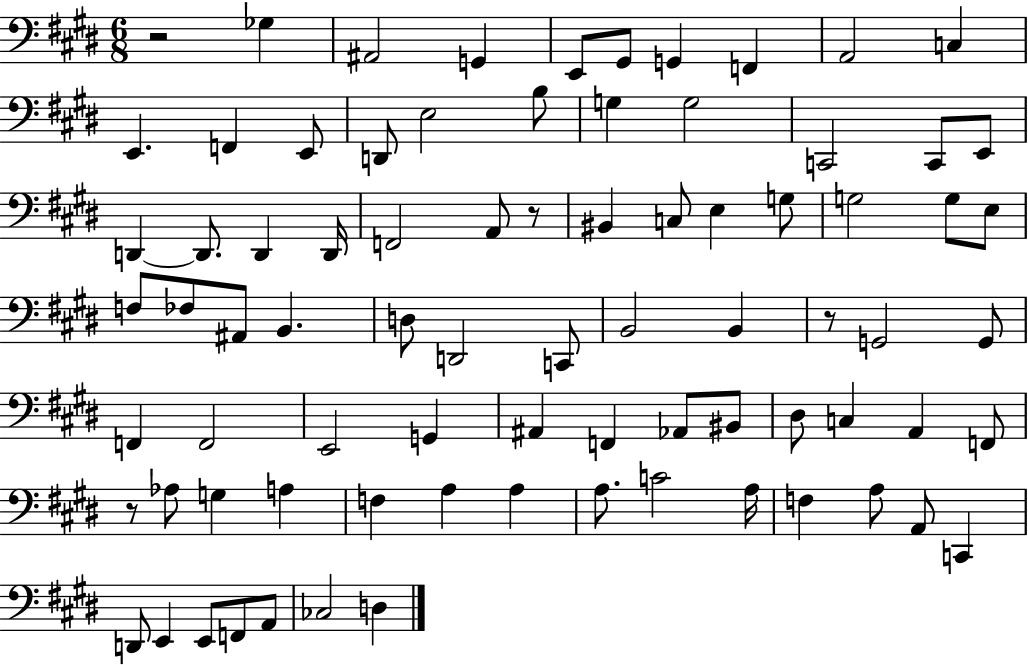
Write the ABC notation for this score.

X:1
T:
M:6/8
L:1/8
K:E clef=bass
z4 _G,2 | ^A,,4 =G,,2 | E,, G,, =G,,2 =F,,2 | A,,4 =C,2 |
E,,3 =F,,2 E,, | =D,, E,4 B, | =G,2 =G,4 | =C,,4 =C,, E,, |
=D,,2- =D,,3/2 =D,,2 =D,,/2 | =F,,4 A,, z | ^B,,2 =C, E,2 =G, | =G,4 =G, E, |
=F, _F, ^A,, B,,3 | =D, =D,,4 =C,, | B,,4 B,,2 | z =G,,4 =G,, |
=F,,2 =F,,4 | E,,4 =G,,2 | ^A,,2 =F,,2 _A,, ^B,, | D, =C,2 A,,2 =F,, |
z _A, =G,2 =A,2 | =F,2 A,2 A,2 | A,3/2 =C4 A,/2 | =F,2 A, A,, =C,,2 |
=D,, E,,2 E,, =F,, A,, | _C,4 =D,2 |]